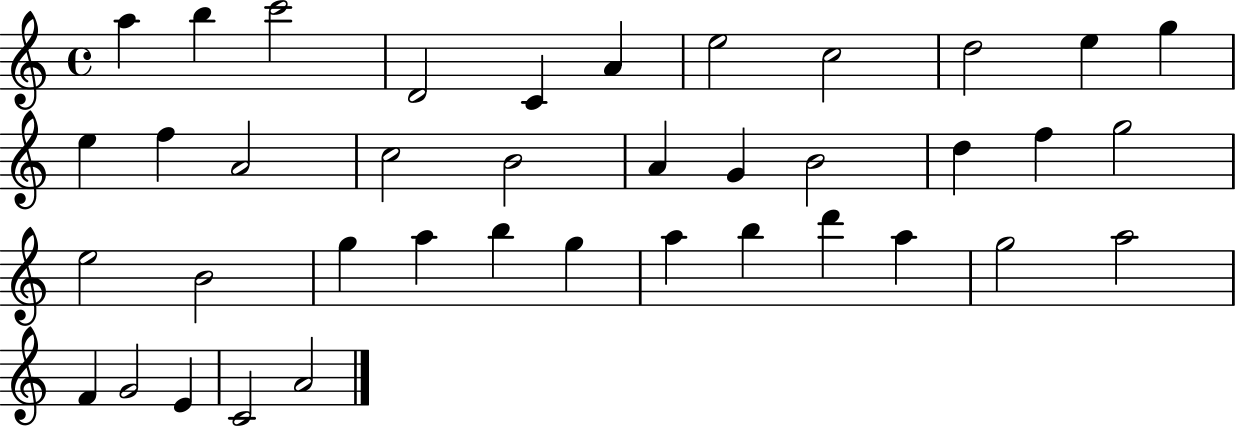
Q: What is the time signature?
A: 4/4